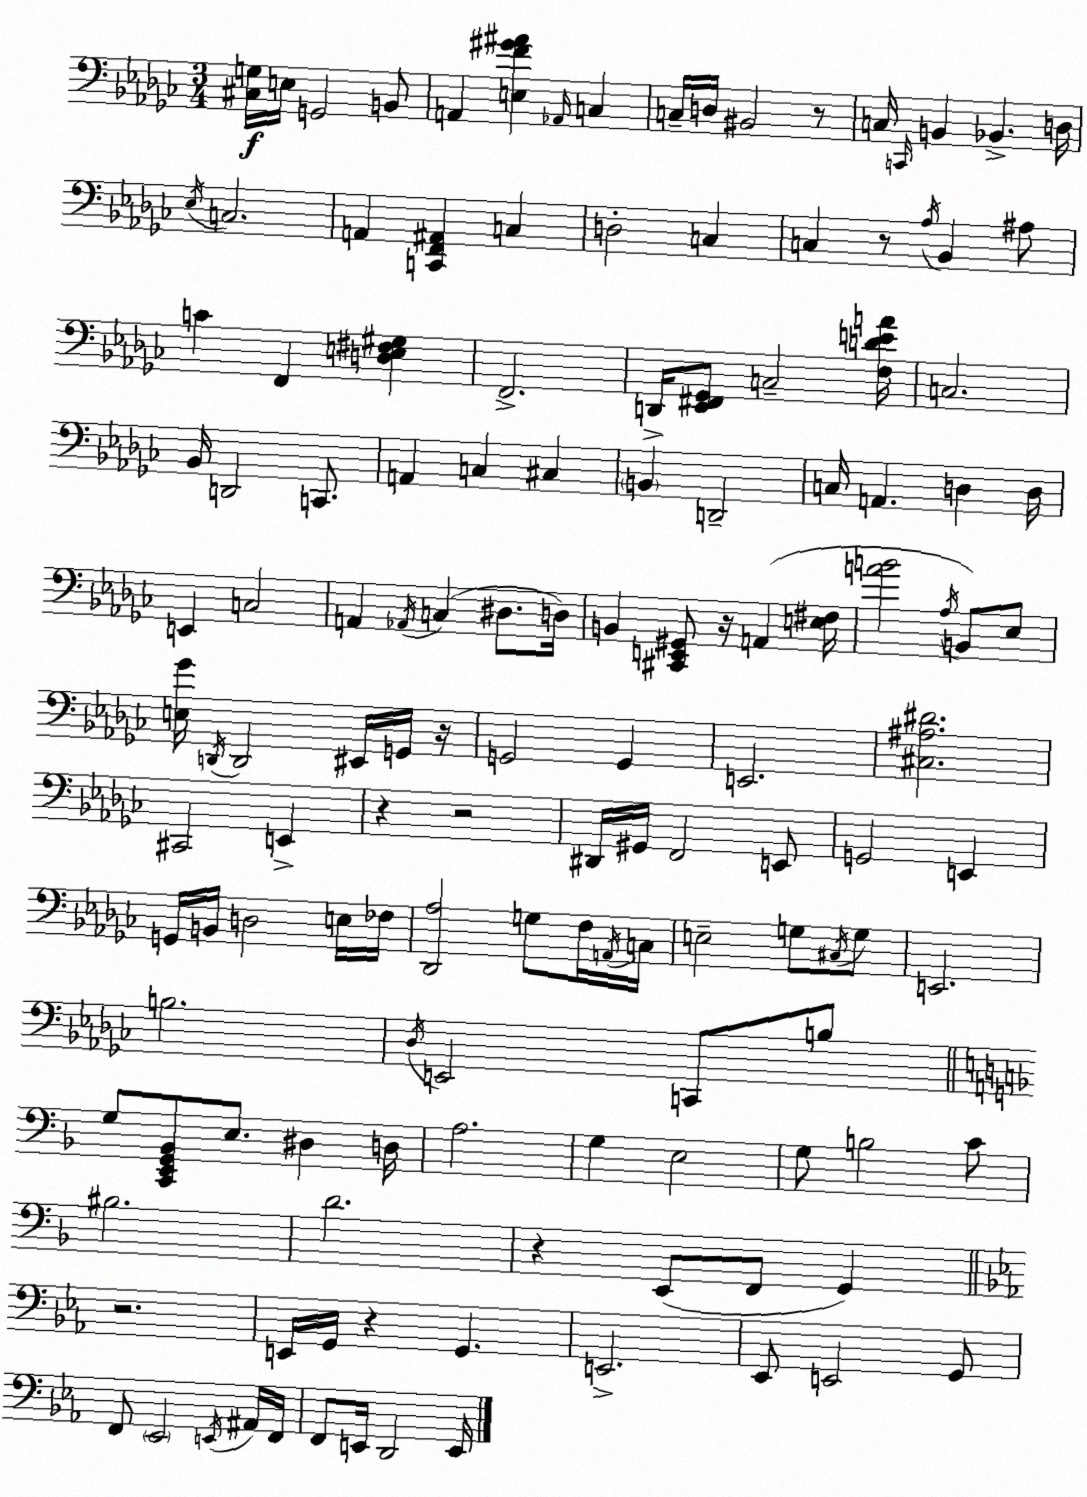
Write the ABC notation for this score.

X:1
T:
M:3/4
L:1/8
K:Ebm clef=bass
!f![^C,=G,]/2 =E,/2 =G,,4 =B,, | =A,,2 [=E,F^G^A]2 {_A,,/2} =C,2 | !tenuto!=C,/2 =D,/2 ^B,,4 z | =C,/2 {=C,,/2} =B,,2 !accent!_B,,3 =D,/2 |
{/E,/2} =C,6 | =A,,2 [=C,,F,,^A,,]2 =C,2 | .=D,4 =C,2 | =C,2 z {/A,/2} B,,2 ^A, |
=C2 F,,2 [=D,=E,^F,^G,]2 | !accent!F,,6 | !accent!=D,,/2 [E,,^F,,G,,] !tenuto!=C,4 [=F,=D=E=A]/2 | =C,6 |
B,,/2 =D,,4 =C,,3/2 | =A,,2 =C,2 ^C,2 | =B,,2 !tenuto!=D,,4 | =C,/2 =A,,3 =D,2 =D,/2 |
=E,,2 =C,4 | =A,,2 {/_A,,/2} (=C,2 ^D,3/2 =D,/2) | =B,,2 [^C,,=E,,^G,,] z/2 (=A,,2 [=E,^F,]/2 | [=A=B]4 {/_A,/2} =B,,) E, |
[=E,G]/2 {/=D,,/2} =D,,4 ^E,,/2 =G,,/2 z/2 | =G,,4 =G,,2 | =E,,6 | [^C,^A,^D]6 |
^C,,4 !accent!=E,,2 | z2 z4 | ^D,,/2 ^G,,/2 F,,4 =E,, | =G,,4 =E,,2 |
=G,,/2 =B,,/2 =D,4 =E,/2 _F,/2 | [D,,A,]4 =G, F,/2 {/=A,,/2} =C,/2 | !tenuto!=E,4 =G, {/^C,/2} =G, | =E,,6 |
=B,6 | {/D,/2} =E,,4 =C,, =B, ||
K:F clef=bass
G, [C,,E,,G,,B,,] E,3/2 ^D,2 =D,/2 | A,6 | G,2 E,4 | G, =B,4 C |
^B,6 | D6 | z2 (E,, F,, G,,2) ||
K:Eb clef=bass
z6 | =E,,/2 G,,/2 z2 G,,3 | !accent!=E,,6 | E,, =E,,4 G,, |
F,, E,,4 {/=E,,/2} ^A,,/2 F,,/2 | F,, =E,,/2 D,,4 =E,,/2 |]